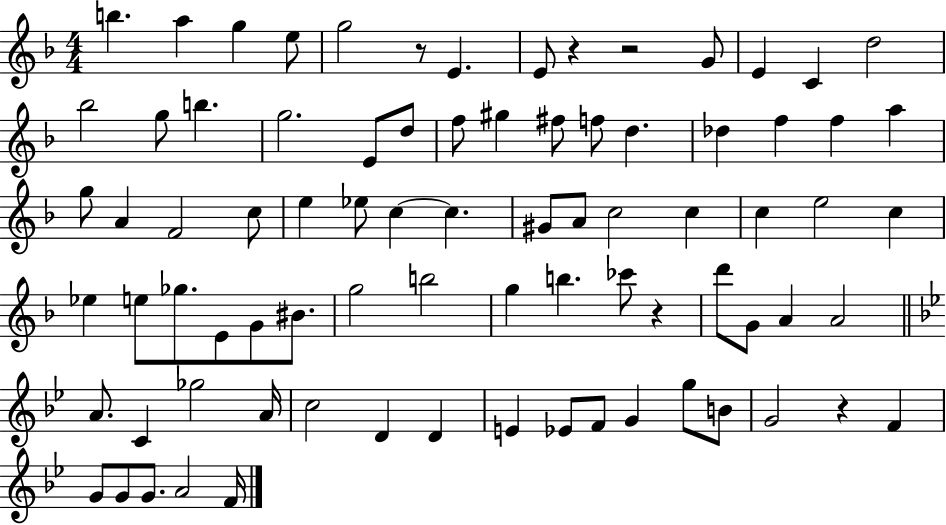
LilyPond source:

{
  \clef treble
  \numericTimeSignature
  \time 4/4
  \key f \major
  b''4. a''4 g''4 e''8 | g''2 r8 e'4. | e'8 r4 r2 g'8 | e'4 c'4 d''2 | \break bes''2 g''8 b''4. | g''2. e'8 d''8 | f''8 gis''4 fis''8 f''8 d''4. | des''4 f''4 f''4 a''4 | \break g''8 a'4 f'2 c''8 | e''4 ees''8 c''4~ c''4. | gis'8 a'8 c''2 c''4 | c''4 e''2 c''4 | \break ees''4 e''8 ges''8. e'8 g'8 bis'8. | g''2 b''2 | g''4 b''4. ces'''8 r4 | d'''8 g'8 a'4 a'2 | \break \bar "||" \break \key bes \major a'8. c'4 ges''2 a'16 | c''2 d'4 d'4 | e'4 ees'8 f'8 g'4 g''8 b'8 | g'2 r4 f'4 | \break g'8 g'8 g'8. a'2 f'16 | \bar "|."
}